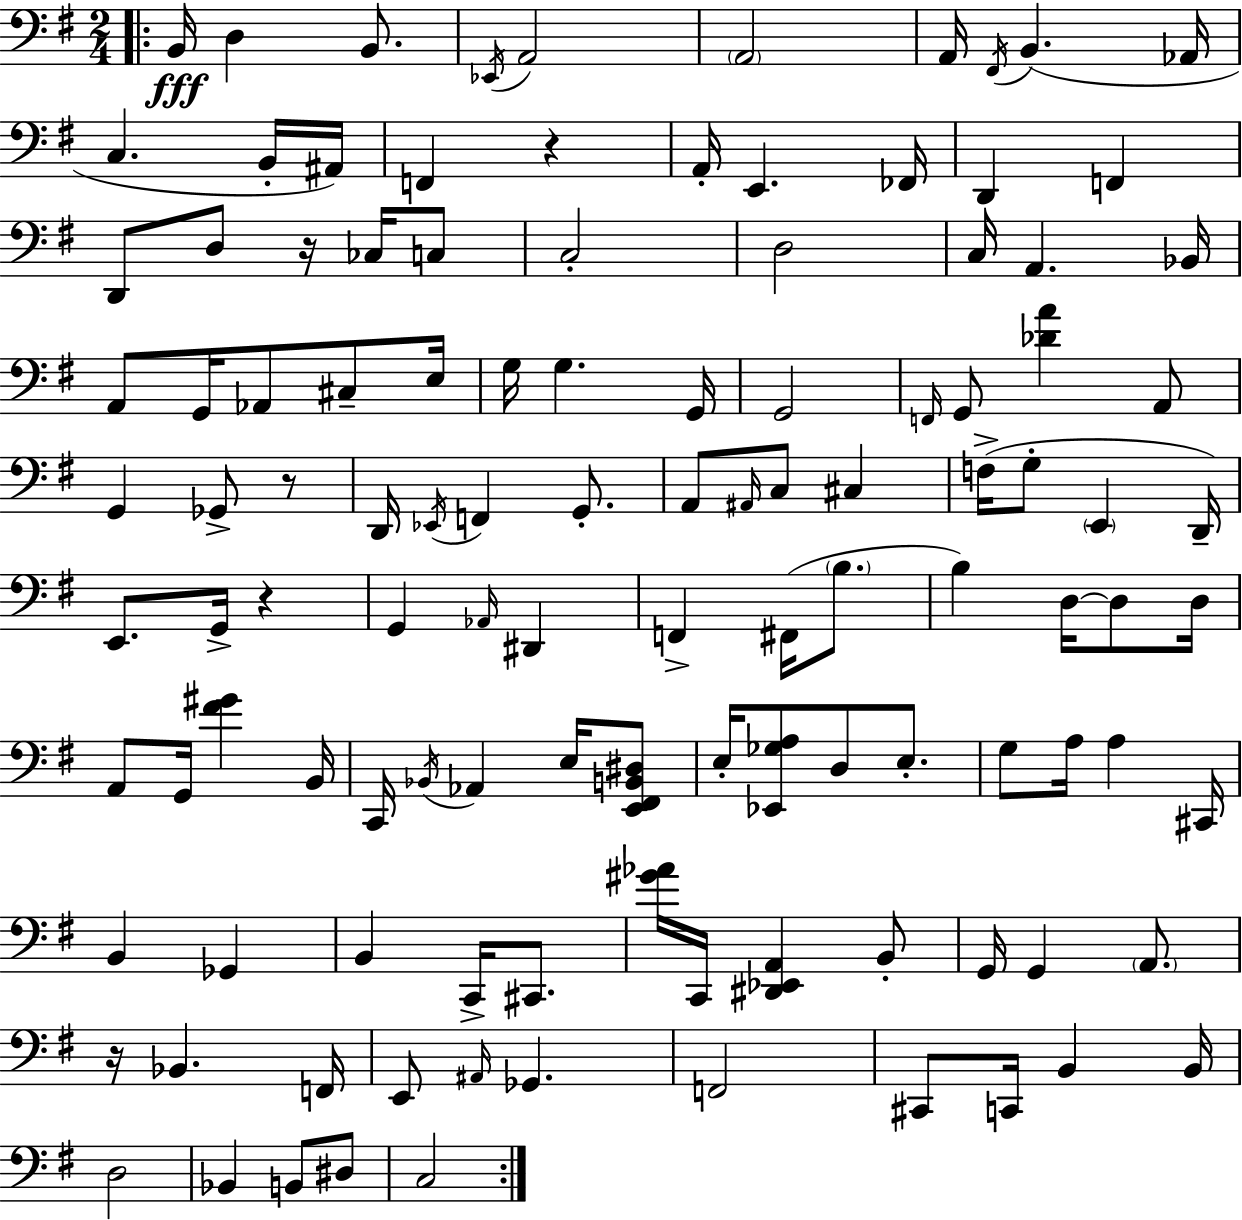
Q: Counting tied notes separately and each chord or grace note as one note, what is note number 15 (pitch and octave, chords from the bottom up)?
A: A2